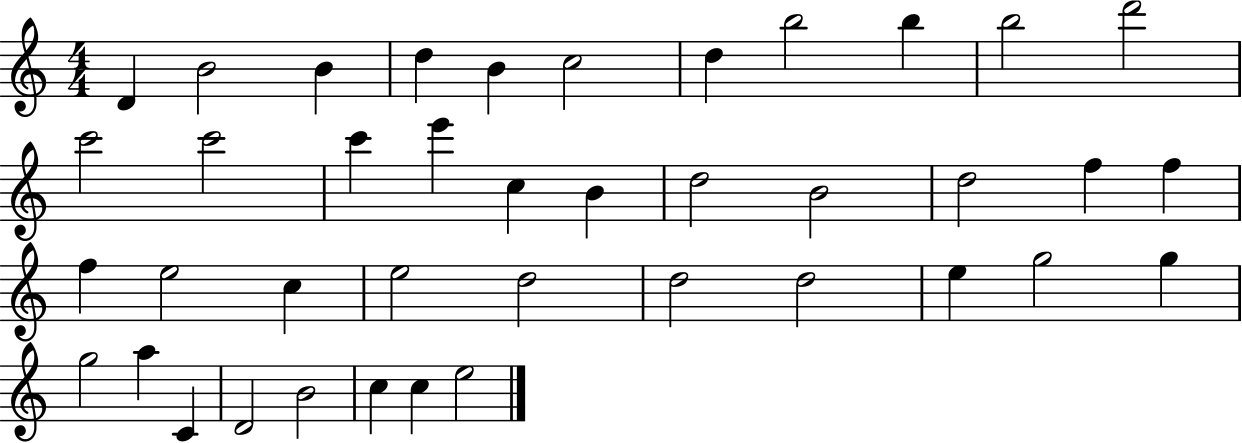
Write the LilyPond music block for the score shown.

{
  \clef treble
  \numericTimeSignature
  \time 4/4
  \key c \major
  d'4 b'2 b'4 | d''4 b'4 c''2 | d''4 b''2 b''4 | b''2 d'''2 | \break c'''2 c'''2 | c'''4 e'''4 c''4 b'4 | d''2 b'2 | d''2 f''4 f''4 | \break f''4 e''2 c''4 | e''2 d''2 | d''2 d''2 | e''4 g''2 g''4 | \break g''2 a''4 c'4 | d'2 b'2 | c''4 c''4 e''2 | \bar "|."
}